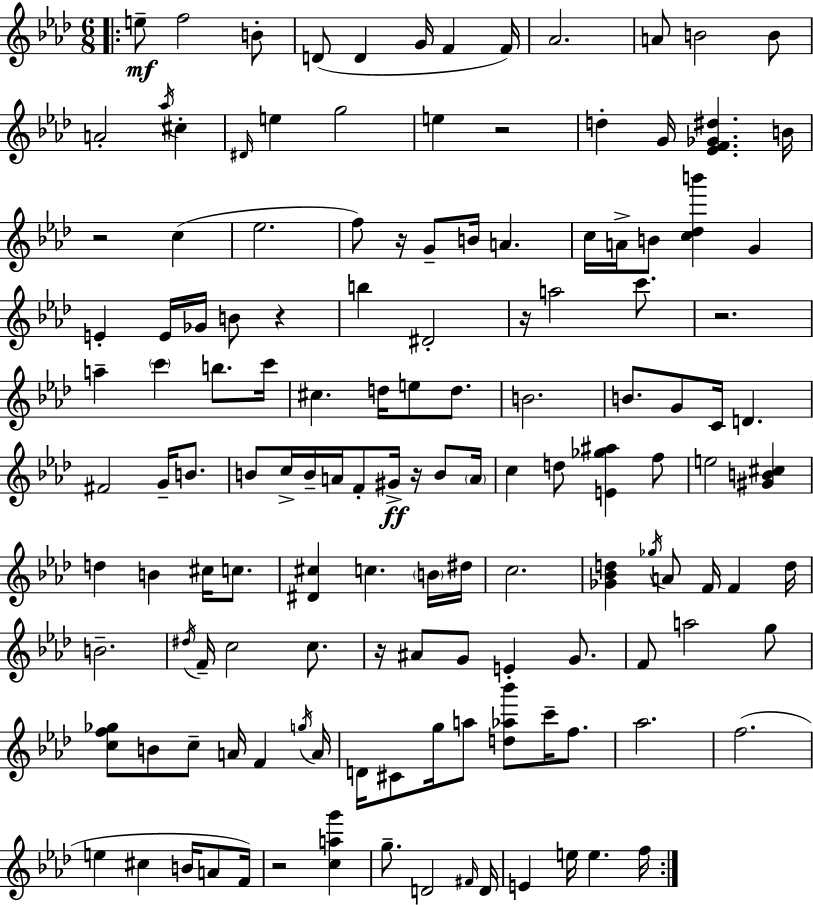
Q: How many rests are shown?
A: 9